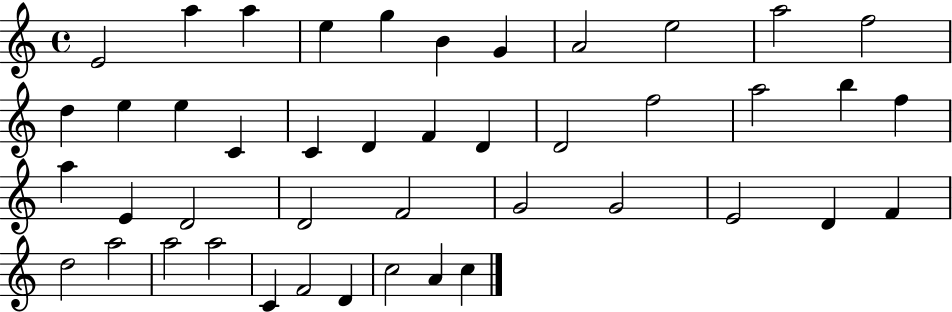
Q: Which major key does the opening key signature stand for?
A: C major